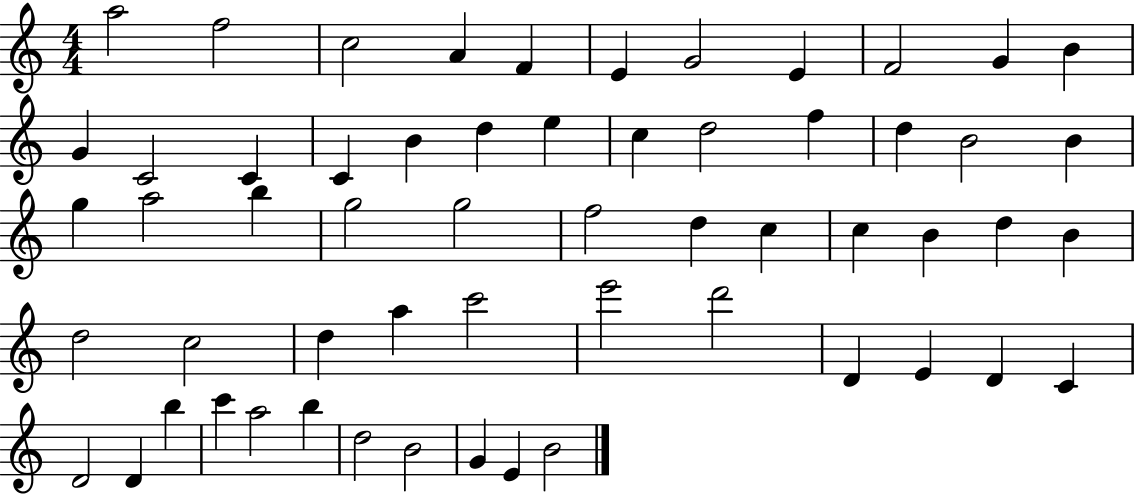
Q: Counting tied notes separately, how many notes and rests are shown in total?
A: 58